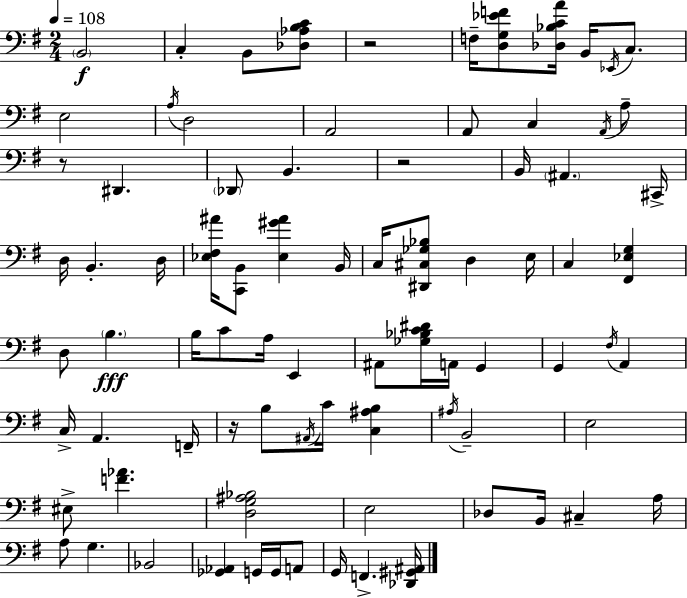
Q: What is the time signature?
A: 2/4